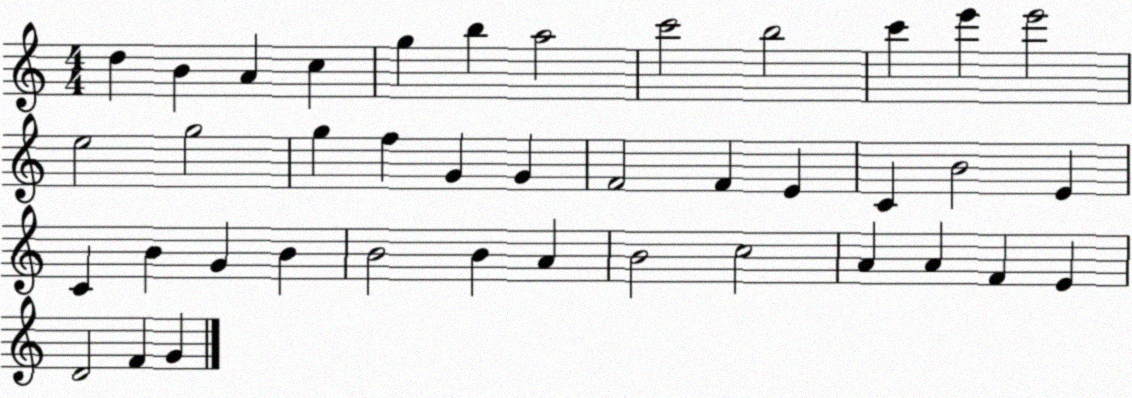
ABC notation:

X:1
T:
M:4/4
L:1/8
K:C
d2 B2 A2 c2 | g2 b2 a4 | c'4 b4 | c'2 e'2 e'4 |
e4 g4 | g2 f2 G2 G2 | F4 F2 E2 | C2 B4 E2 |
C2 B2 G2 B2 | B4 B2 A2 | B4 c4 | A2 A2 F2 E2 |
D4 F2 G2 |]